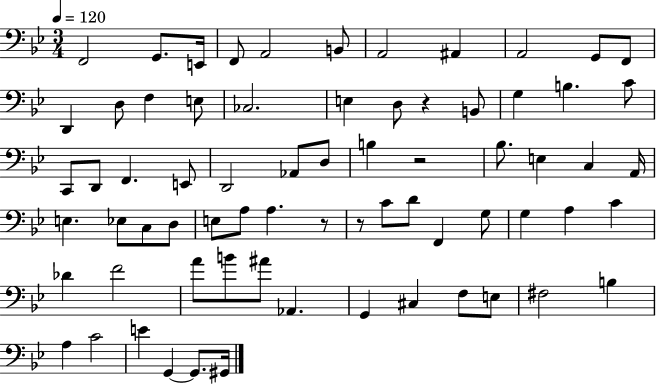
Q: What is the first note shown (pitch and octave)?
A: F2